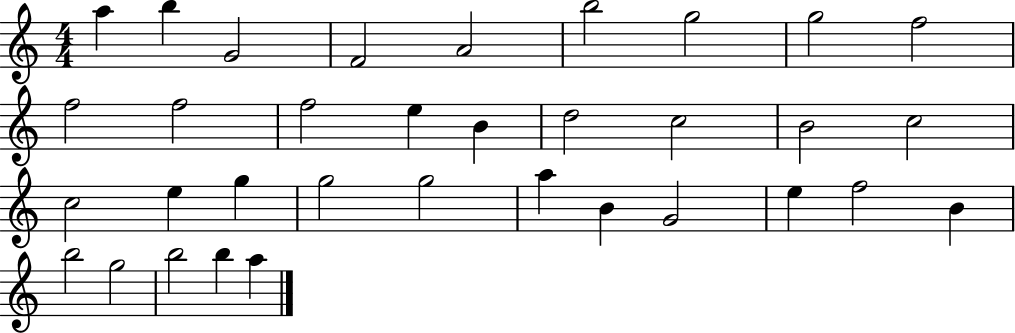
{
  \clef treble
  \numericTimeSignature
  \time 4/4
  \key c \major
  a''4 b''4 g'2 | f'2 a'2 | b''2 g''2 | g''2 f''2 | \break f''2 f''2 | f''2 e''4 b'4 | d''2 c''2 | b'2 c''2 | \break c''2 e''4 g''4 | g''2 g''2 | a''4 b'4 g'2 | e''4 f''2 b'4 | \break b''2 g''2 | b''2 b''4 a''4 | \bar "|."
}